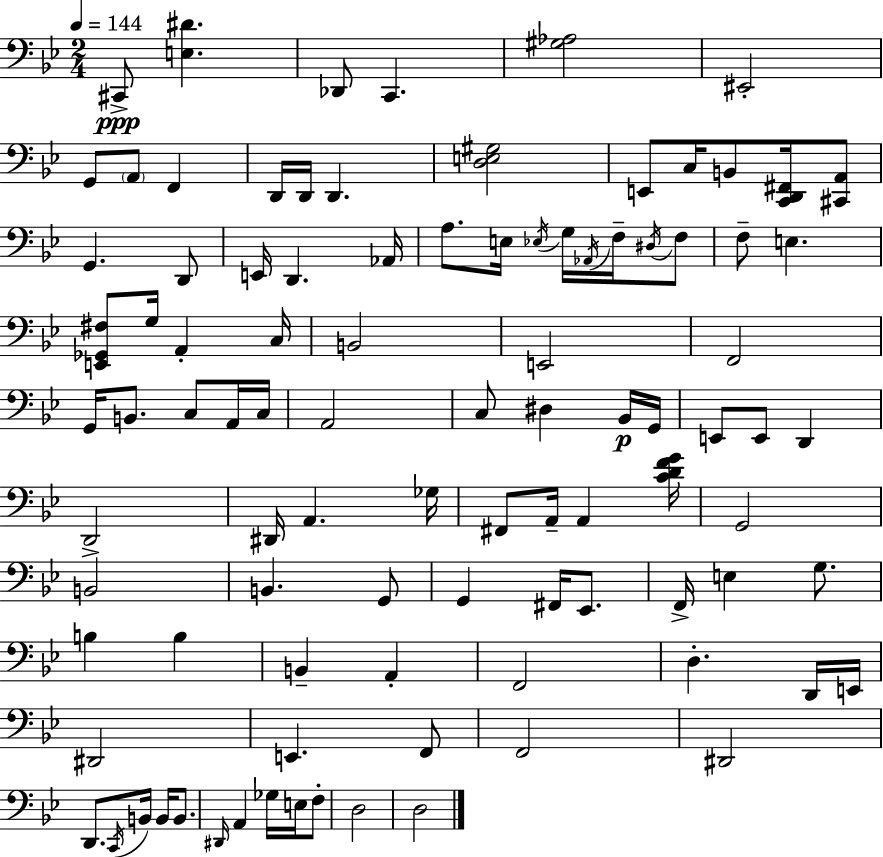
X:1
T:
M:2/4
L:1/8
Q:1/4=144
K:Gm clef=bass
!ppp!!accent!^C,, [=E,^D]3 | _D,, C,,3 | [^G,_A,]4 | .^E,,4 |
G,, A,, F,,2 | D,,/2 D,,/2 D,,3 | [D,=E,^G,]4 | =E,, C,/2 =B,, [C,,D,,^F,,]/2 [^C,,A,,] |
G,,3 D,, | =E,,/2 D,,3 _A,,/2 | A,3/2 =E,/2 {/_E,/2} G,/2 {/_A,,/2} !tenuto!F,/2 {/^D,/2} F, | !tenuto!F, =E,3 |
[=E,,_G,,^F,] =G,/2 .A,,2 C,/2 | =B,,4 | =E,,4 | F,,4 |
G,,/2 =B,,3/2 C, A,,/2 C,/2 | A,,4 | C, ^D,2 !p!B,,/2 G,,/2 | =E,, =E,, D,,2 |
!accent!D,,4 | ^D,,/2 A,,3 _G,/2 | ^F,, !tenuto!A,,/2 A,,2 [CD=FG]/2 | G,,4 |
=B,,4 | =B,,3 G,, | G,,2 ^F,,/2 E,,3/2 | !accent!F,,/2 =E,2 G,3/2 |
=B,2 =B,2 | !tenuto!=B,,2 .A,,2 | F,,4 | .D,3 D,,/2 =E,,/2 |
^D,,4 | =E,,3 F,, | F,,4 | ^D,,4 |
D,,3/2 {/C,,/2} =B,,/2 =B,,/2 =B,,3/2 | {^D,,/2} A,,2 _G,/2 =E,/2 .F, | D,4 | D,4 |]